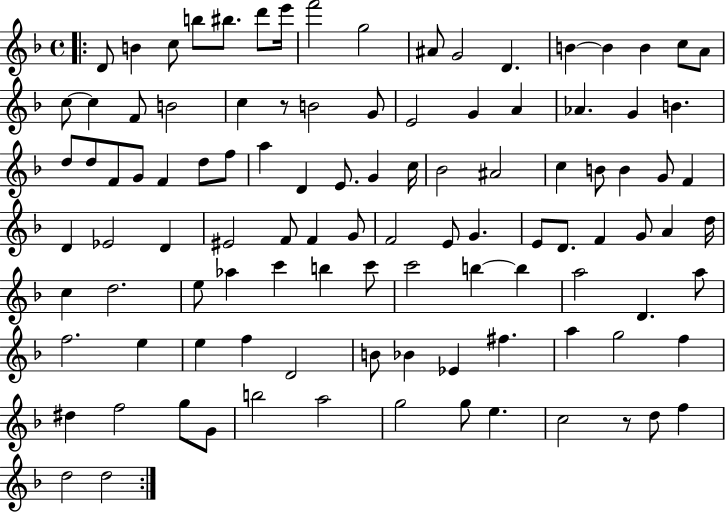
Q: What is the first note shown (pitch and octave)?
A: D4